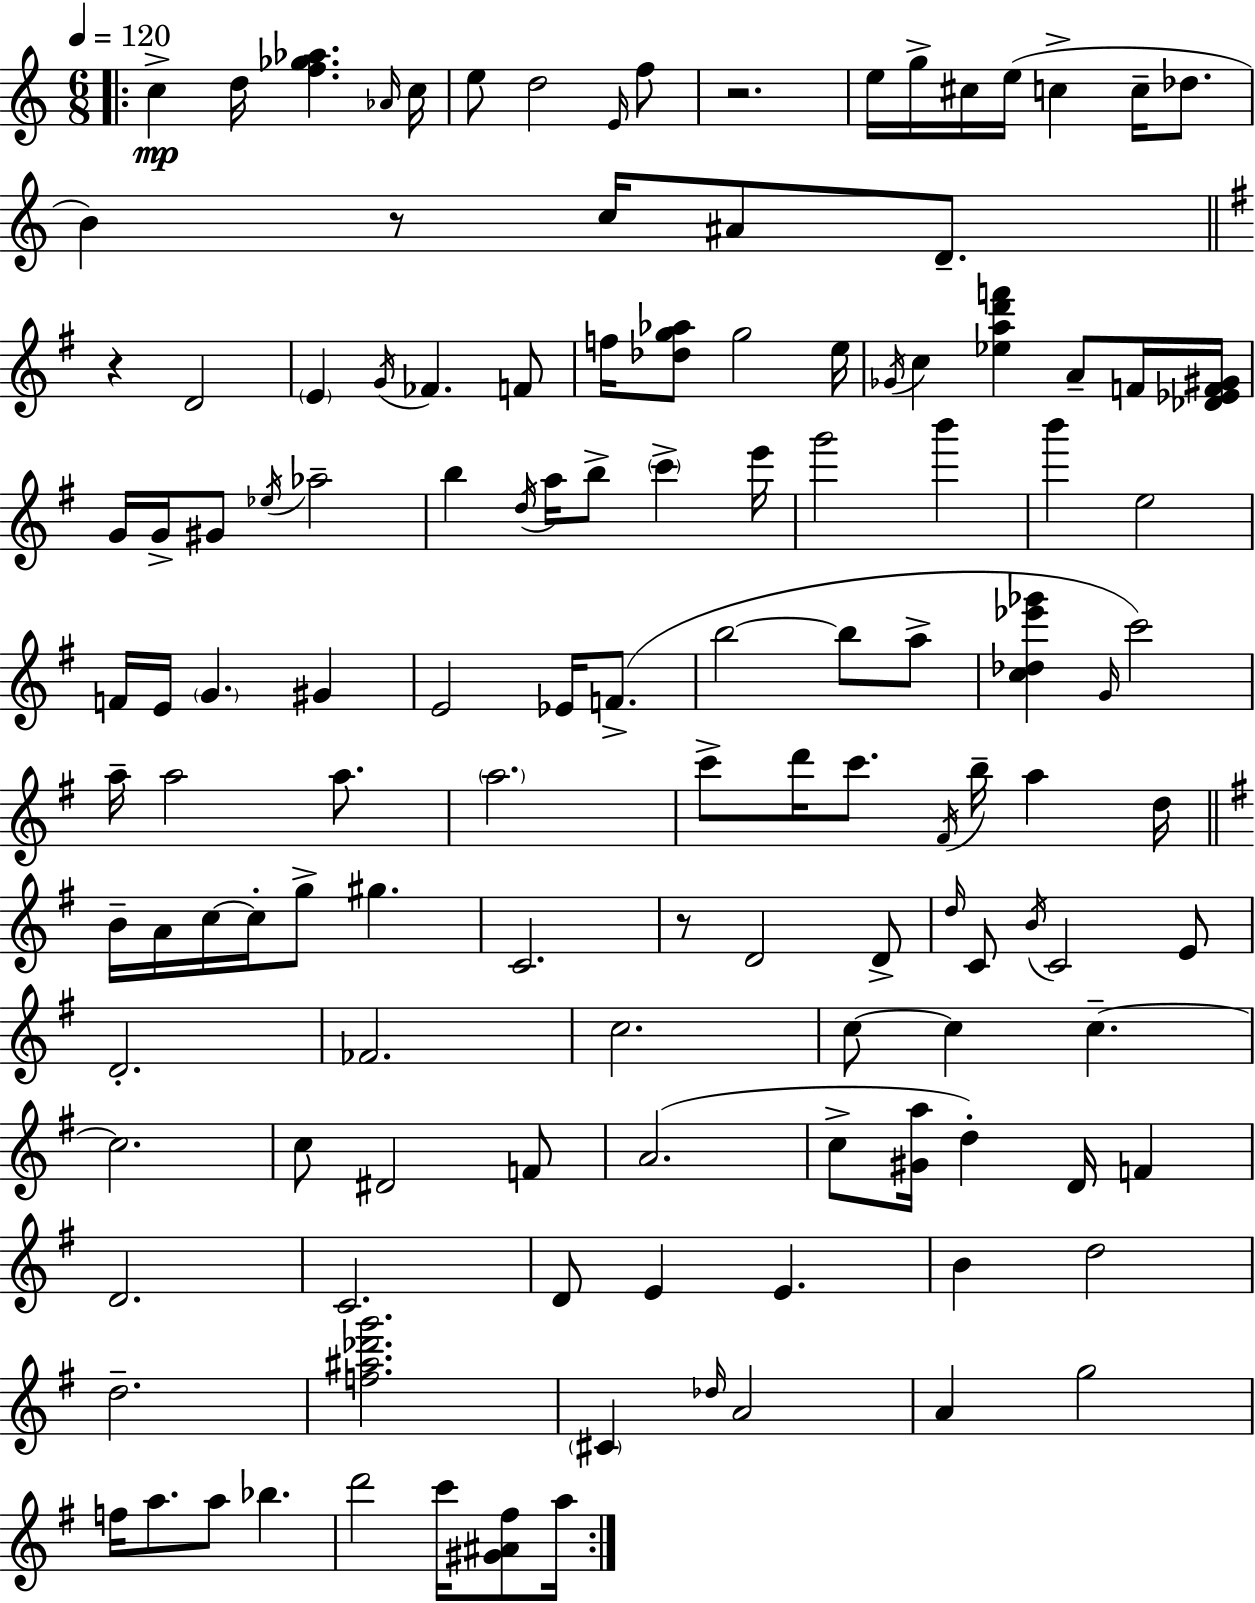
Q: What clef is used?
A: treble